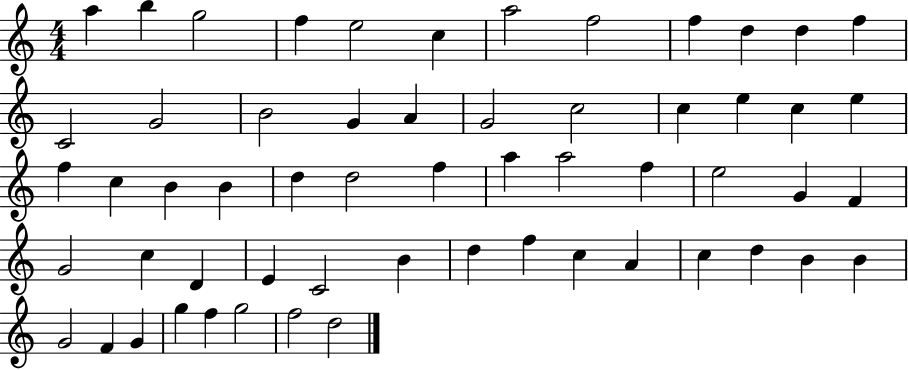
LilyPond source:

{
  \clef treble
  \numericTimeSignature
  \time 4/4
  \key c \major
  a''4 b''4 g''2 | f''4 e''2 c''4 | a''2 f''2 | f''4 d''4 d''4 f''4 | \break c'2 g'2 | b'2 g'4 a'4 | g'2 c''2 | c''4 e''4 c''4 e''4 | \break f''4 c''4 b'4 b'4 | d''4 d''2 f''4 | a''4 a''2 f''4 | e''2 g'4 f'4 | \break g'2 c''4 d'4 | e'4 c'2 b'4 | d''4 f''4 c''4 a'4 | c''4 d''4 b'4 b'4 | \break g'2 f'4 g'4 | g''4 f''4 g''2 | f''2 d''2 | \bar "|."
}